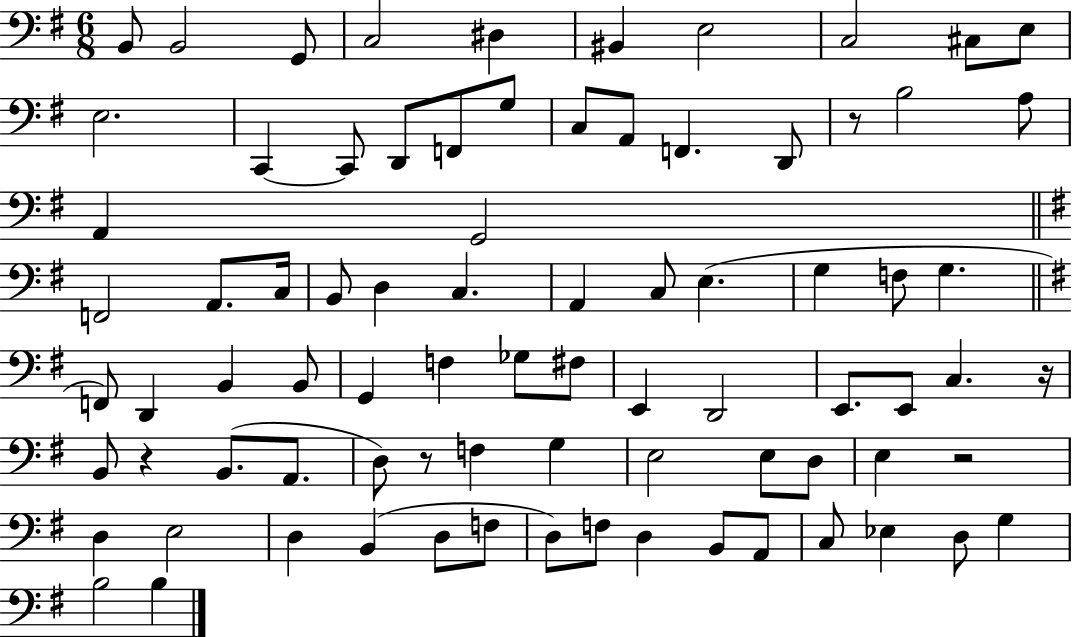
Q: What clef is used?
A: bass